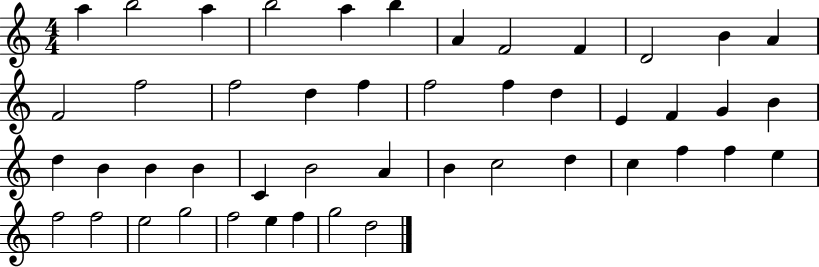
A5/q B5/h A5/q B5/h A5/q B5/q A4/q F4/h F4/q D4/h B4/q A4/q F4/h F5/h F5/h D5/q F5/q F5/h F5/q D5/q E4/q F4/q G4/q B4/q D5/q B4/q B4/q B4/q C4/q B4/h A4/q B4/q C5/h D5/q C5/q F5/q F5/q E5/q F5/h F5/h E5/h G5/h F5/h E5/q F5/q G5/h D5/h